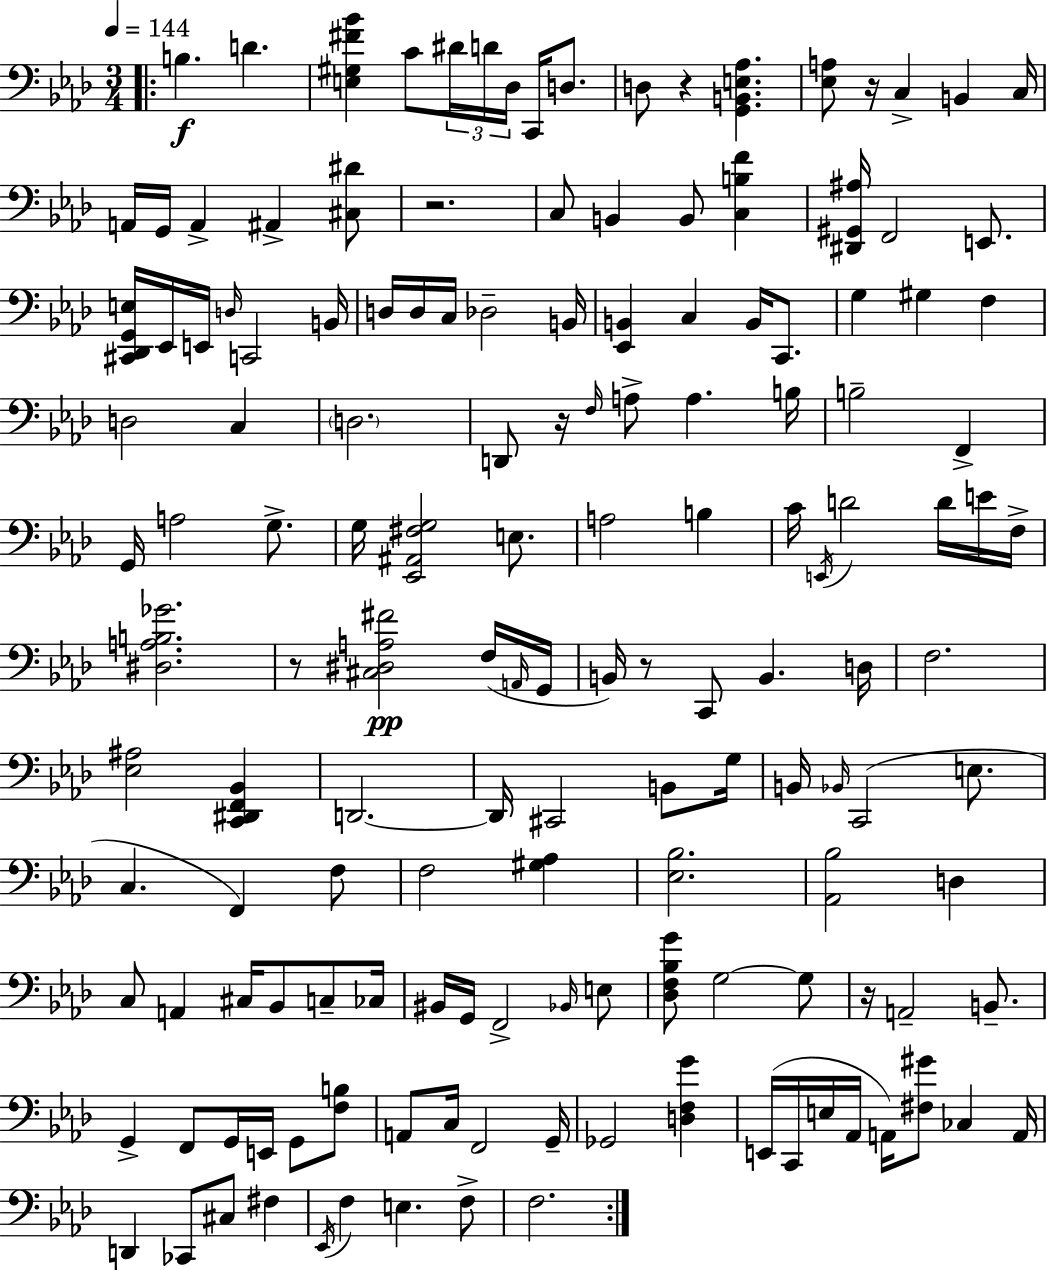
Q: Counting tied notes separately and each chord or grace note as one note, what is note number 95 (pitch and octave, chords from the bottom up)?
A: [G#3,Ab3]